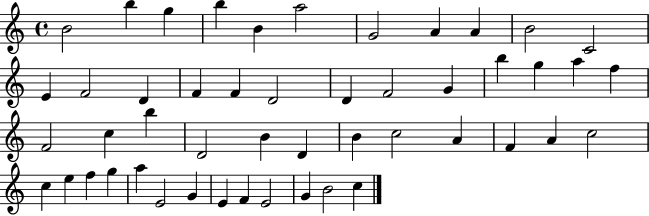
X:1
T:
M:C
L:1/8
K:C
B4 b2 g2 | b2 B2 a4 | G4 A2 A2 | B4 C4 |
E2 F4 D2 | F2 F2 D4 | D2 F4 G2 | b2 g2 a2 f2 |
F4 c2 b2 | D4 B2 D2 | B2 c4 A2 | F2 A2 c4 |
c2 e2 f2 g2 | a2 E4 G2 | E2 F2 E4 | G2 B4 c2 |]